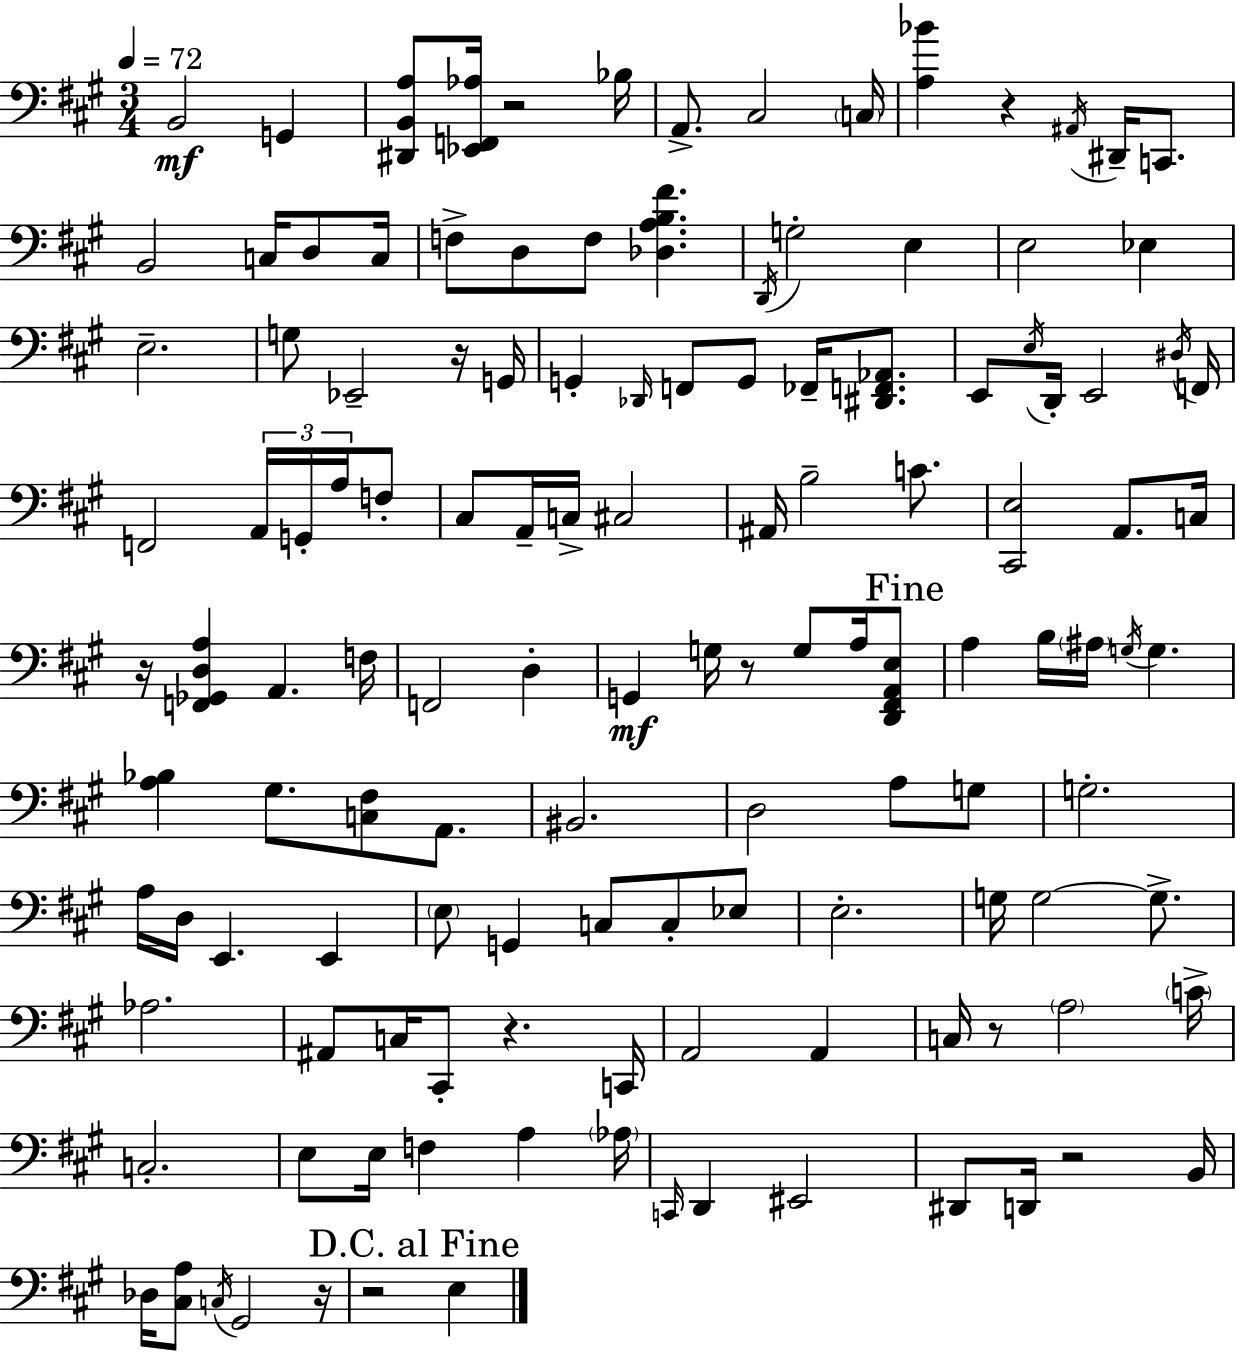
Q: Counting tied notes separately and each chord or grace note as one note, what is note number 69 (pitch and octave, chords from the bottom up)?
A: A#3